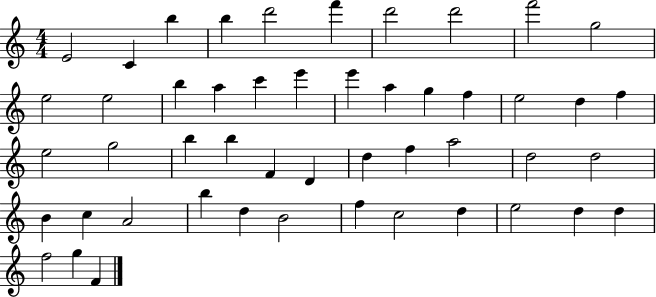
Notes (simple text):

E4/h C4/q B5/q B5/q D6/h F6/q D6/h D6/h F6/h G5/h E5/h E5/h B5/q A5/q C6/q E6/q E6/q A5/q G5/q F5/q E5/h D5/q F5/q E5/h G5/h B5/q B5/q F4/q D4/q D5/q F5/q A5/h D5/h D5/h B4/q C5/q A4/h B5/q D5/q B4/h F5/q C5/h D5/q E5/h D5/q D5/q F5/h G5/q F4/q